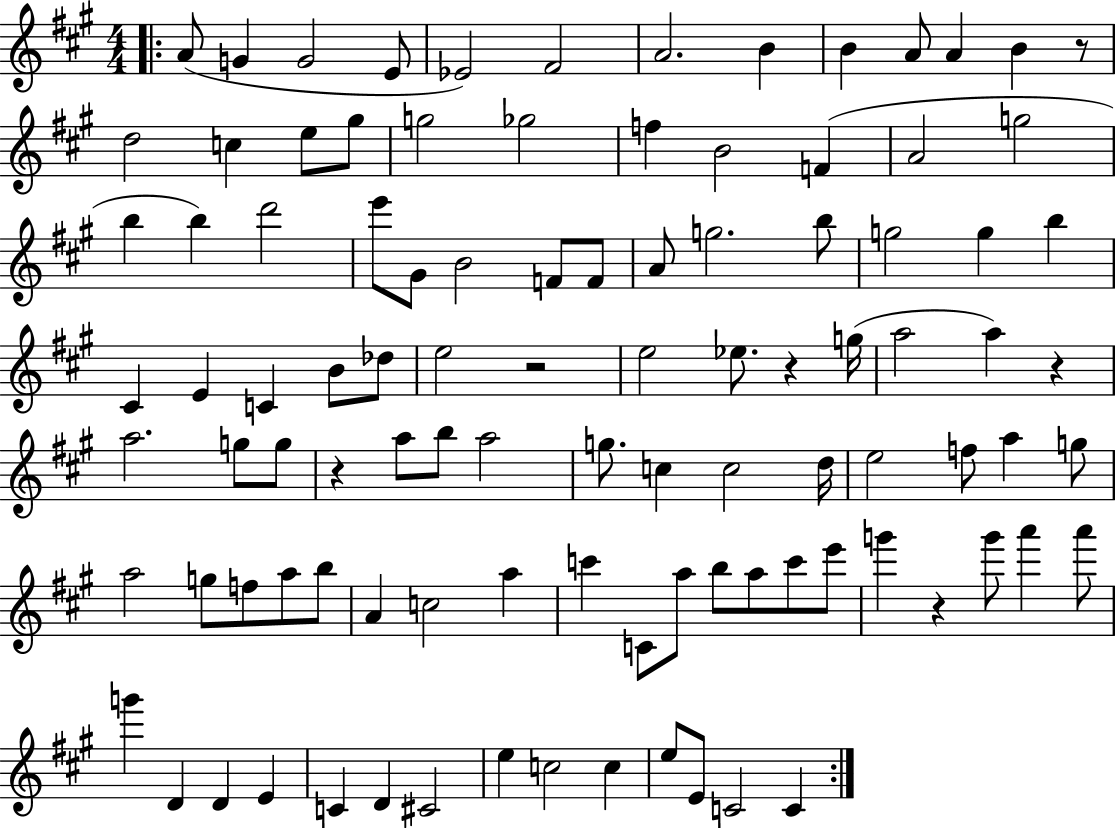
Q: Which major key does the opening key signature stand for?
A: A major